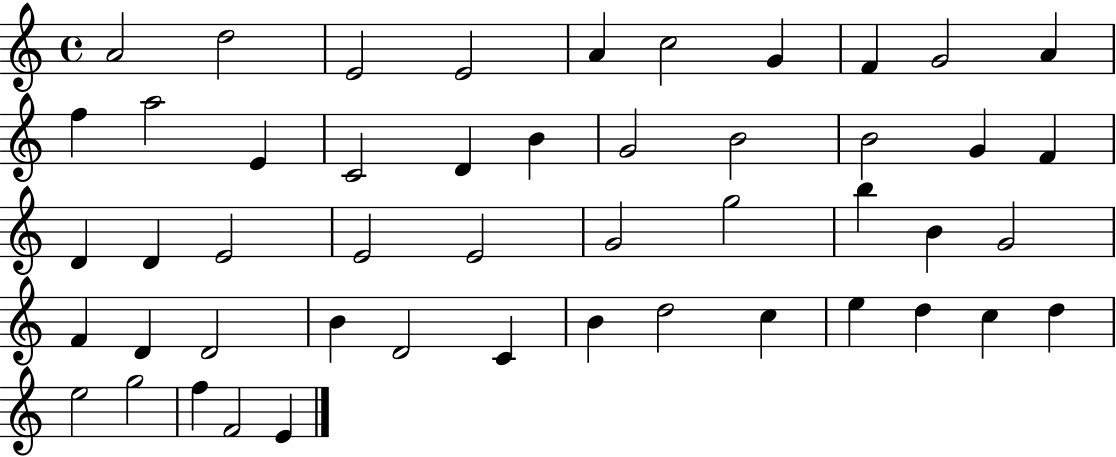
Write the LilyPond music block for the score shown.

{
  \clef treble
  \time 4/4
  \defaultTimeSignature
  \key c \major
  a'2 d''2 | e'2 e'2 | a'4 c''2 g'4 | f'4 g'2 a'4 | \break f''4 a''2 e'4 | c'2 d'4 b'4 | g'2 b'2 | b'2 g'4 f'4 | \break d'4 d'4 e'2 | e'2 e'2 | g'2 g''2 | b''4 b'4 g'2 | \break f'4 d'4 d'2 | b'4 d'2 c'4 | b'4 d''2 c''4 | e''4 d''4 c''4 d''4 | \break e''2 g''2 | f''4 f'2 e'4 | \bar "|."
}